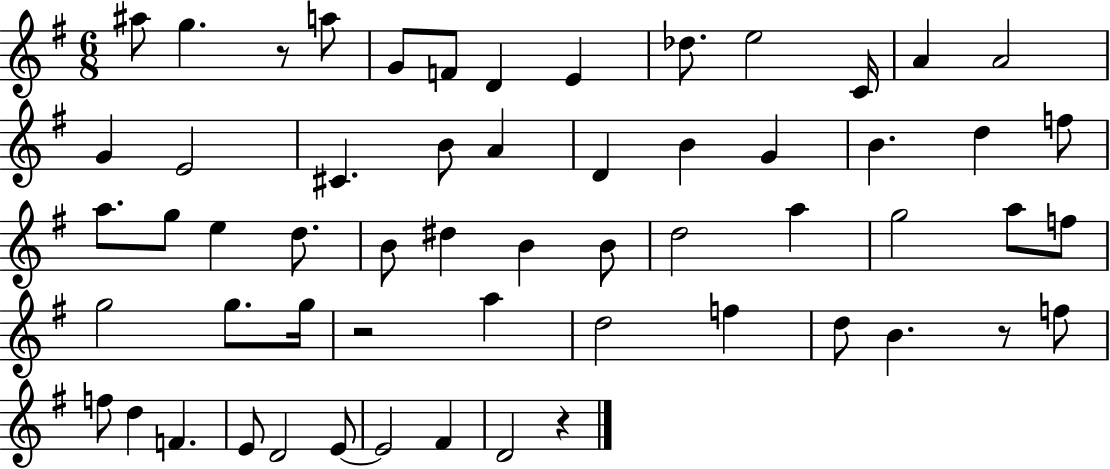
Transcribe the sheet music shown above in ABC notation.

X:1
T:
M:6/8
L:1/8
K:G
^a g3 z =a | G =F D2 E2 | _d3/2 e4 C/2 | A2 A4 |
G2 E4 | ^C3 B A2 | D2 B2 G2 | B3 d2 =f |
a3/2 g e2 d3/2 | B ^d2 B2 B | d4 a2 | g4 a =f |
g4 g3/2 g/2 | z4 a2 | d4 =f2 | d B3 z =f |
=f d2 =F3 | E D4 E- | E4 F2 | D4 z2 |]